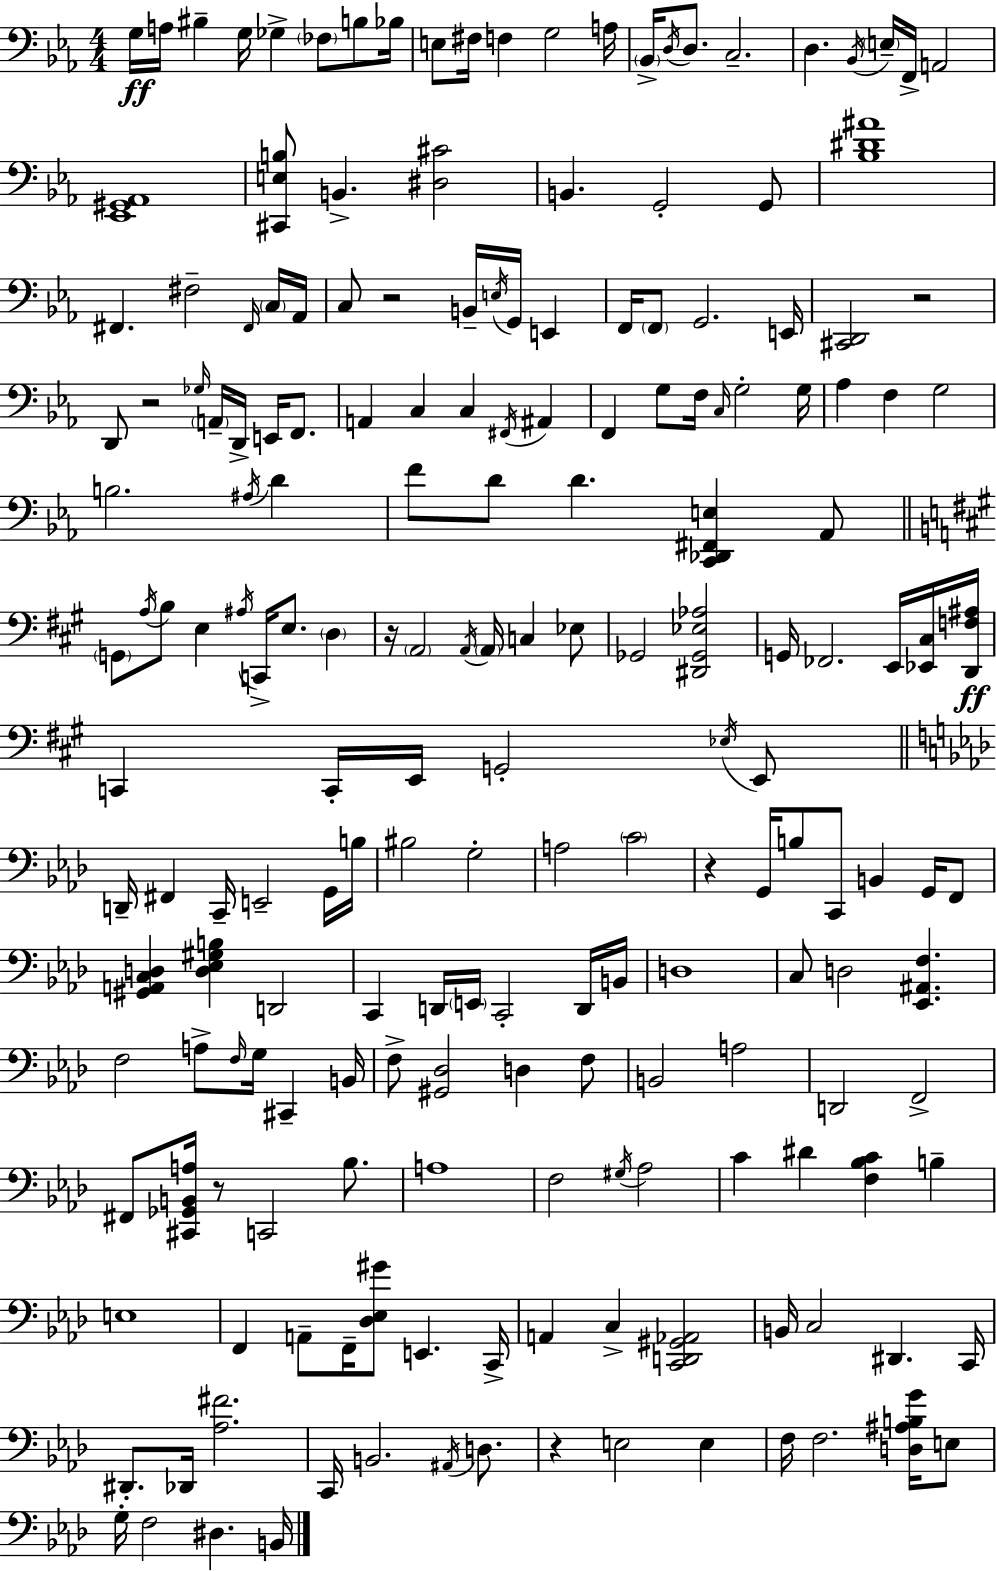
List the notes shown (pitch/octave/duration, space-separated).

G3/s A3/s B#3/q G3/s Gb3/q Fb3/e B3/e Bb3/s E3/e F#3/s F3/q G3/h A3/s Bb2/s {D3/s} D3/e. C3/h. D3/q. {Bb2/s} E3/s F2/s A2/h [Eb2,G#2,Ab2]/w [C#2,E3,B3]/e B2/q. [D#3,C#4]/h B2/q. G2/h G2/e [Bb3,D#4,A#4]/w F#2/q. F#3/h {F#2/s} C3/s Ab2/s C3/e R/h B2/s {E3/s} G2/s E2/q F2/s F2/e G2/h. E2/s [C#2,D2]/h R/h D2/e R/h {Gb3/s} A2/s D2/s E2/s F2/e. A2/q C3/q C3/q {F#2/s} A#2/q F2/q G3/e F3/s {C3/s} G3/h G3/s Ab3/q F3/q G3/h B3/h. {A#3/s} D4/q F4/e D4/e D4/q. [C2,Db2,F#2,E3]/q Ab2/e G2/e {A3/s} B3/e E3/q {A#3/s} C2/s E3/e. D3/q R/s A2/h {A2/s} A2/s C3/q Eb3/e Gb2/h [D#2,Gb2,Eb3,Ab3]/h G2/s Fb2/h. E2/s [Eb2,C#3]/s [D2,F3,A#3]/s C2/q C2/s E2/s G2/h {Eb3/s} E2/e D2/s F#2/q C2/s E2/h G2/s B3/s B#3/h G3/h A3/h C4/h R/q G2/s B3/e C2/e B2/q G2/s F2/e [G#2,A2,C3,D3]/q [D3,Eb3,G#3,B3]/q D2/h C2/q D2/s E2/s C2/h D2/s B2/s D3/w C3/e D3/h [Eb2,A#2,F3]/q. F3/h A3/e {F3/s} G3/s C#2/q B2/s F3/e [G#2,Db3]/h D3/q F3/e B2/h A3/h D2/h F2/h F#2/e [C#2,Gb2,B2,A3]/s R/e C2/h Bb3/e. A3/w F3/h {G#3/s} Ab3/h C4/q D#4/q [F3,Bb3,C4]/q B3/q E3/w F2/q A2/e F2/s [Db3,Eb3,G#4]/e E2/q. C2/s A2/q C3/q [C2,D2,G#2,Ab2]/h B2/s C3/h D#2/q. C2/s D#2/e. Db2/s [Ab3,F#4]/h. C2/s B2/h. {A#2/s} D3/e. R/q E3/h E3/q F3/s F3/h. [D3,A#3,B3,G4]/s E3/e G3/s F3/h D#3/q. B2/s